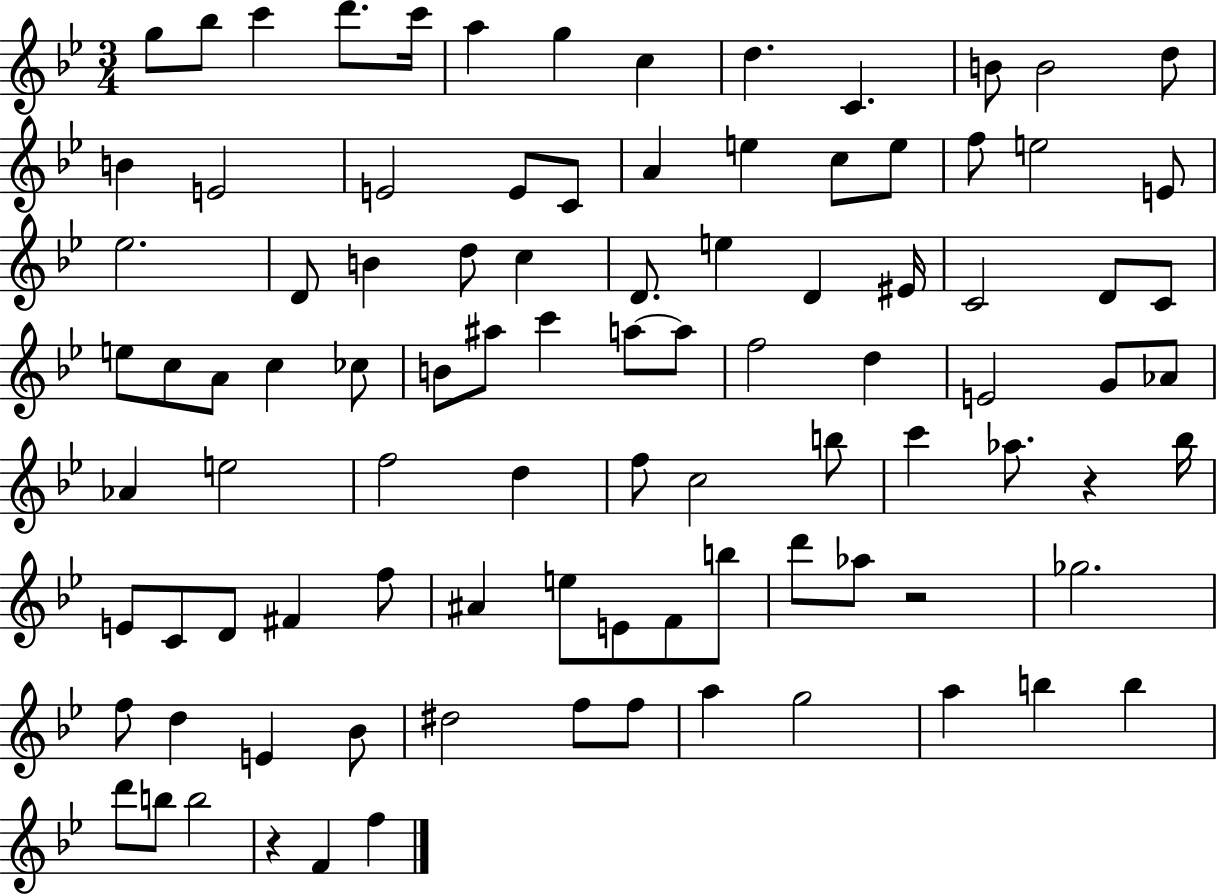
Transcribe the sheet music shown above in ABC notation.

X:1
T:
M:3/4
L:1/8
K:Bb
g b c'2 d'3/2 c'/2 | a2 g2 c2 | d3 C3 | =B =B4 d |
=B2 =E4 | =E4 =E C | A2 =e2 c =e | f =e4 =E |
e6 | D =B2 d c2 | D3/2 =e2 D2 ^E/2 | C4 D C |
=e c A c2 _c | =B ^a c'2 =a- =a | f4 d2 | =E4 G _A |
_A2 =e4 | f4 d2 | f c4 =b | c'2 _a3/2 z2 b/2 |
=E C D ^F2 =f | ^A2 =e =E F =b | d' _a z4 | _g6 |
f d2 =E2 B | ^d4 f f | a2 g4 | a2 =b2 =b2 |
d' =b =b4 | z2 F2 f2 |]